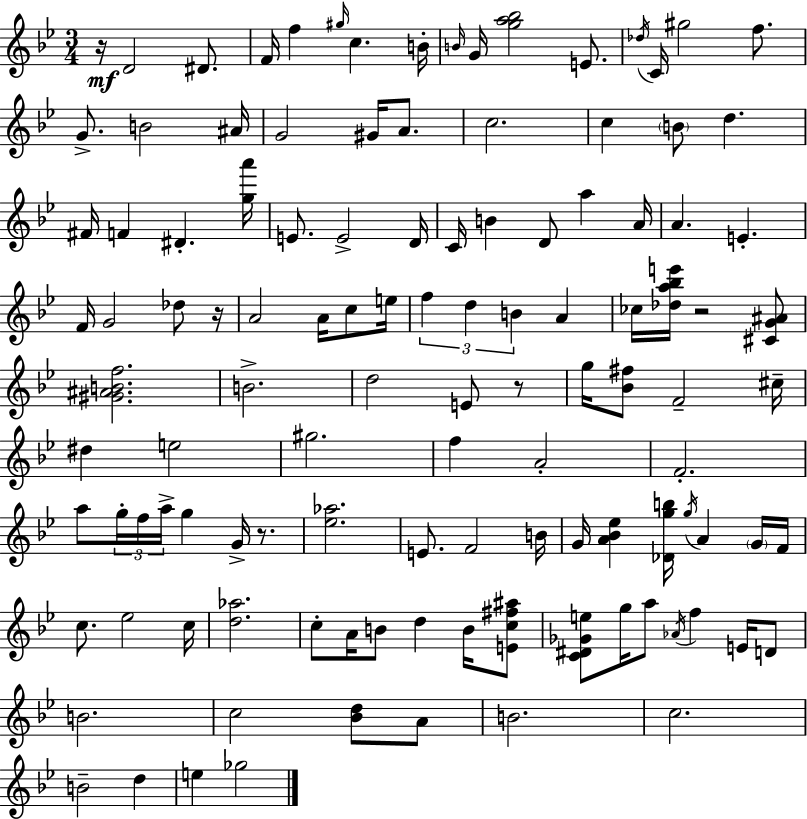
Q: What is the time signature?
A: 3/4